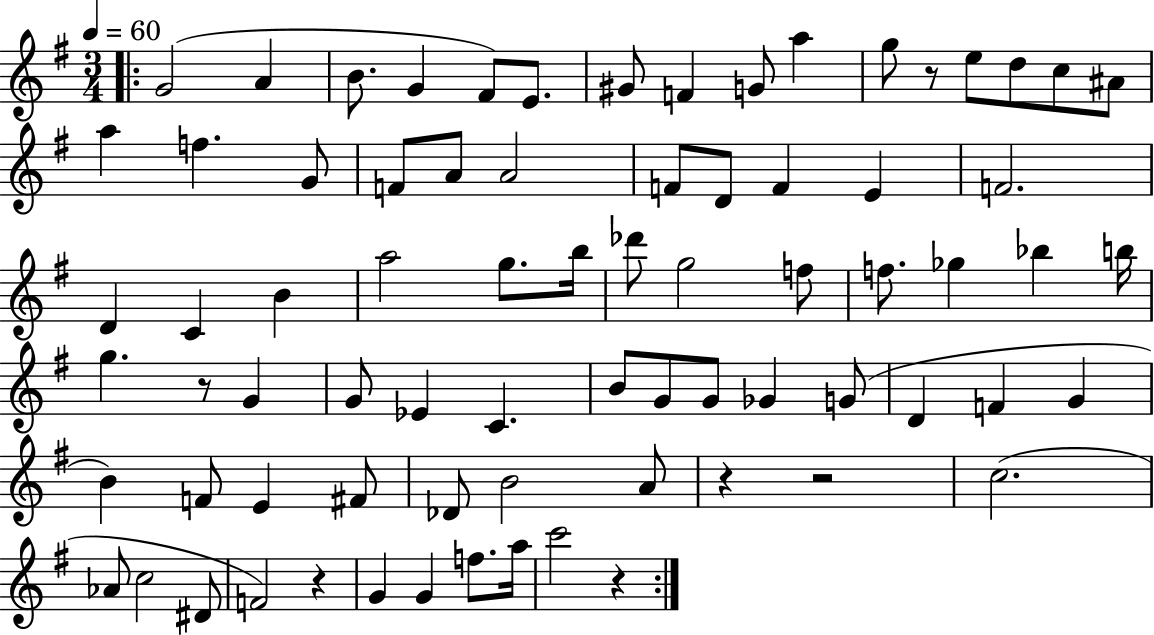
X:1
T:
M:3/4
L:1/8
Q:1/4=60
K:G
|: (G4 A2 | B3/2 G2 F) E3/2 | ^G =F2 =G a2 | g z e d c ^A |
a2 =f3 G | =F A A4 | =F D =F2 E2 | =F6 |
D2 C2 B2 | a4 g3/2 b/2 | _d' g4 =f | =f3/2 _g2 _b2 =b/2 |
g3 z G2 | G _E2 C3 | B G G _G2 (=G | D2 =F2 G2 |
B2) =F E2 ^F | _D B4 A | z2 z4 | (c6 |
_A c4 ^D | =F4) z2 | G2 G2 =f3/2 a/2 | c'4 z2 :|